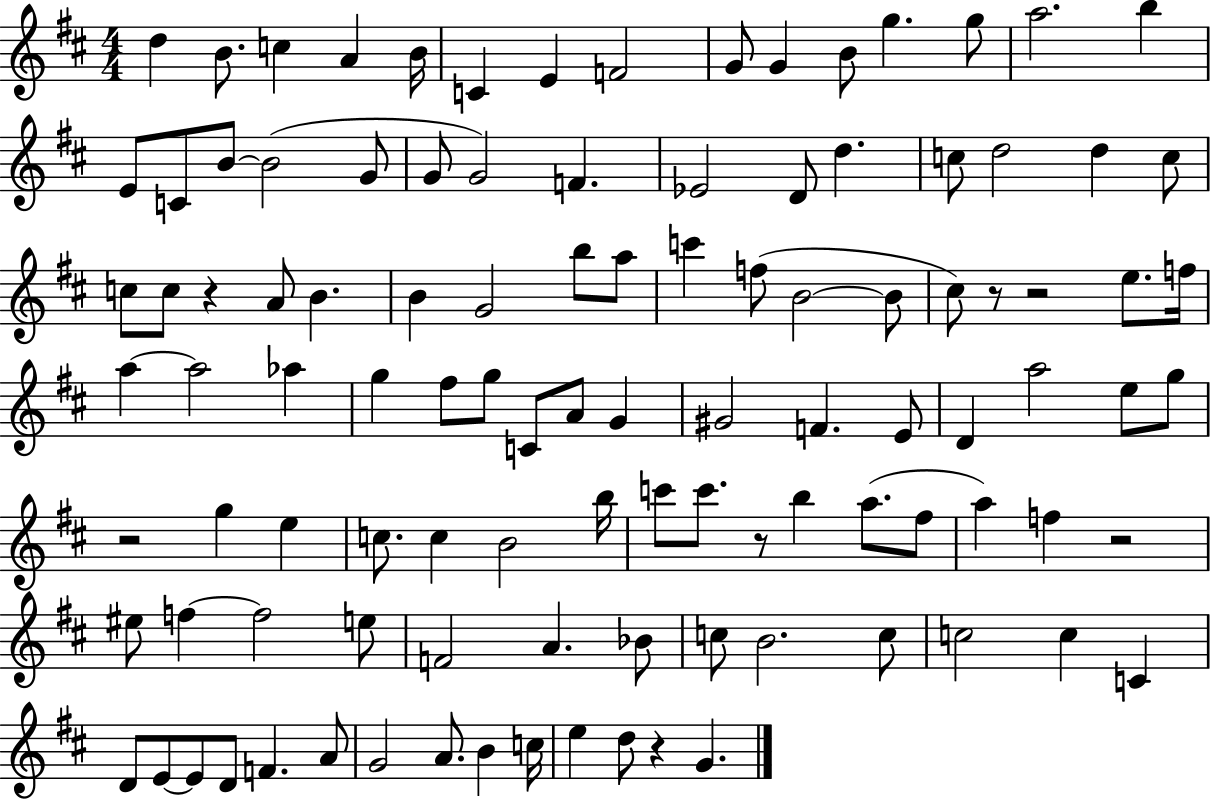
X:1
T:
M:4/4
L:1/8
K:D
d2 B3/2 =c2 A2 B/2 | =C2 E2 =F4 | G G2 B g3 g | a6 b2 |
E =C B- (B4 G | G G4) =F3 | _E4 D d3 | =c d4 d2 =c |
=c =c z2 A B3 | B2 G4 b a | =c'2 (=f B4- B | c) z z4 e3/2 =f/2 |
a2- a4 _a2 | g2 f g =C A G2 | ^G4 =F3 E | D2 a4 e g |
z4 g2 e2 | =c3/2 =c2 B4 b/2 | =c' =c'3/2 z b2 (a3/2 f | a2) =f2 z4 |
^e =f2- =f4 =e | =F4 A3 _B | =c B6 =c | =c4 =c2 =C2 |
D E- E D =F3 A | G4 A3/2 B2 =c/2 | e2 d z2 G3 |]